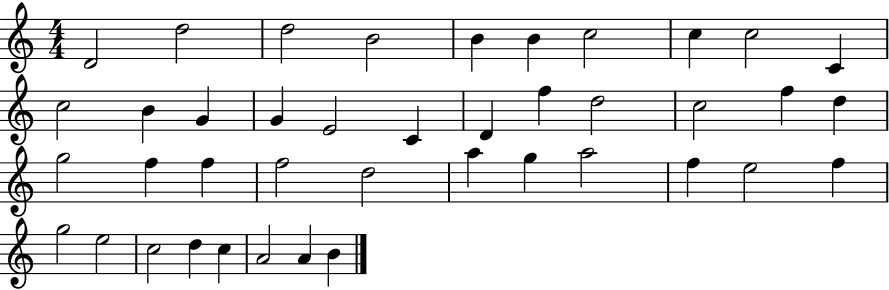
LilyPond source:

{
  \clef treble
  \numericTimeSignature
  \time 4/4
  \key c \major
  d'2 d''2 | d''2 b'2 | b'4 b'4 c''2 | c''4 c''2 c'4 | \break c''2 b'4 g'4 | g'4 e'2 c'4 | d'4 f''4 d''2 | c''2 f''4 d''4 | \break g''2 f''4 f''4 | f''2 d''2 | a''4 g''4 a''2 | f''4 e''2 f''4 | \break g''2 e''2 | c''2 d''4 c''4 | a'2 a'4 b'4 | \bar "|."
}